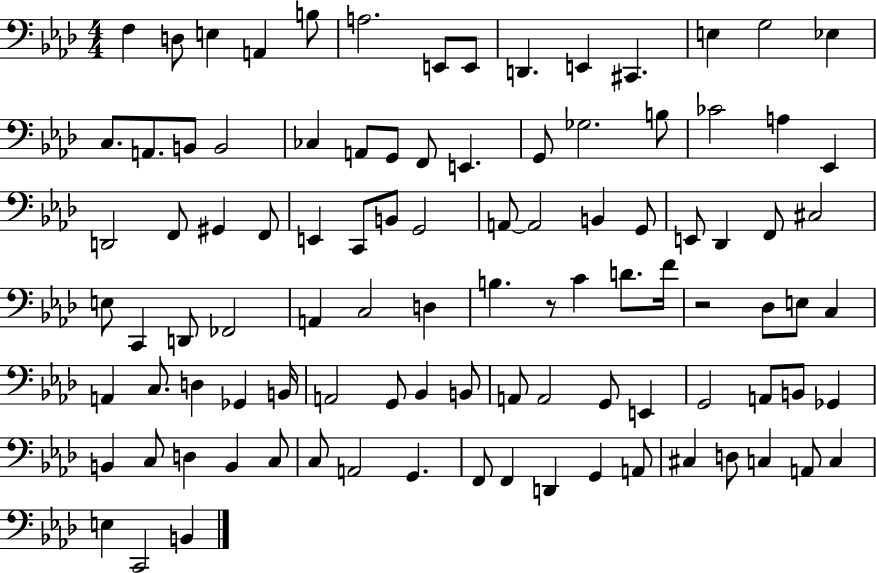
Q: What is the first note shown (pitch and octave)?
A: F3